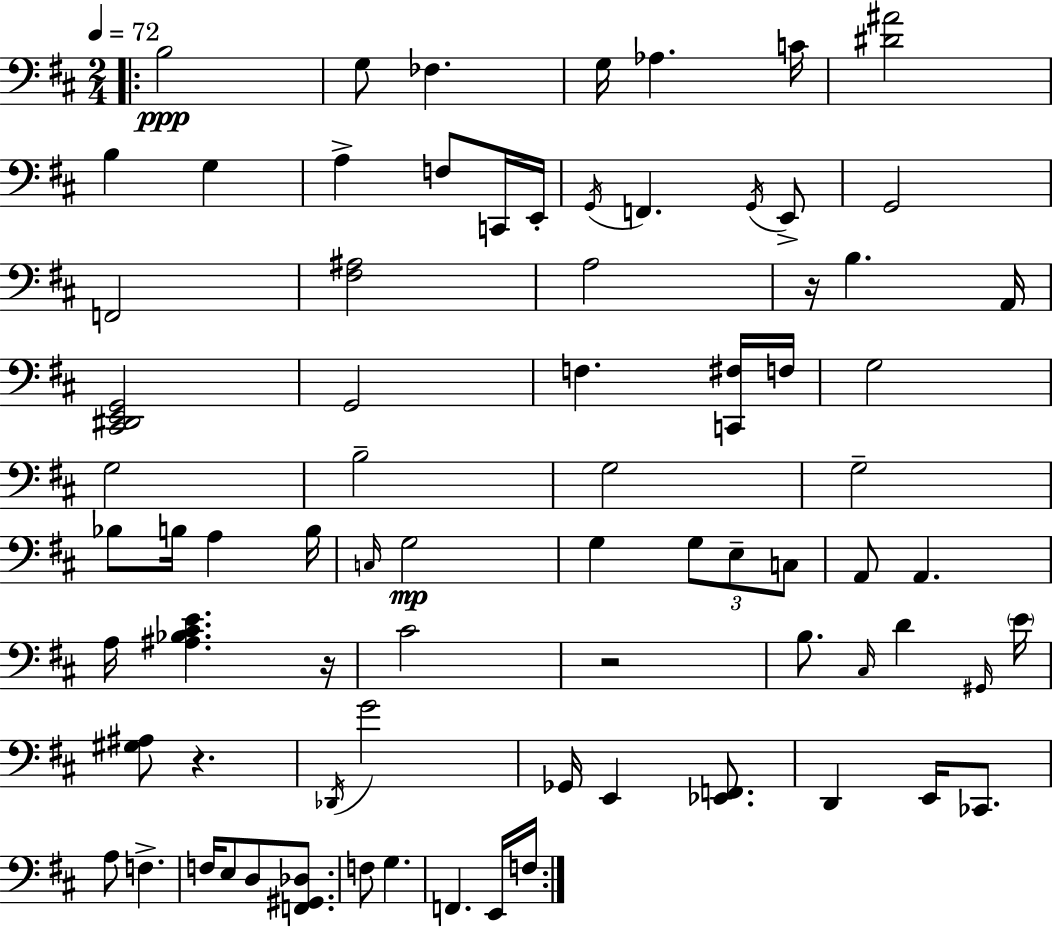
B3/h G3/e Fb3/q. G3/s Ab3/q. C4/s [D#4,A#4]/h B3/q G3/q A3/q F3/e C2/s E2/s {G2/s} F2/q. {G2/s} E2/e G2/h F2/h [F#3,A#3]/h A3/h R/s B3/q. A2/s [C#2,D#2,E2,G2]/h G2/h F3/q. [C2,F#3]/s F3/s G3/h G3/h B3/h G3/h G3/h Bb3/e B3/s A3/q B3/s {C3/s} G3/h G3/q 3(G3/e E3/e C3/e) A2/e A2/q. A3/s [A#3,Bb3,C#4,E4]/q. R/s C#4/h R/h B3/e. {C#3/s} D4/q {G#2/s} E4/s [G#3,A#3]/e R/q. {Db2/s} G4/h Gb2/s E2/q [Eb2,F2]/e. D2/q E2/s Cb2/e. A3/e F3/q. F3/s E3/e D3/e [F2,G#2,Db3]/e. F3/e G3/q. F2/q. E2/s F3/s